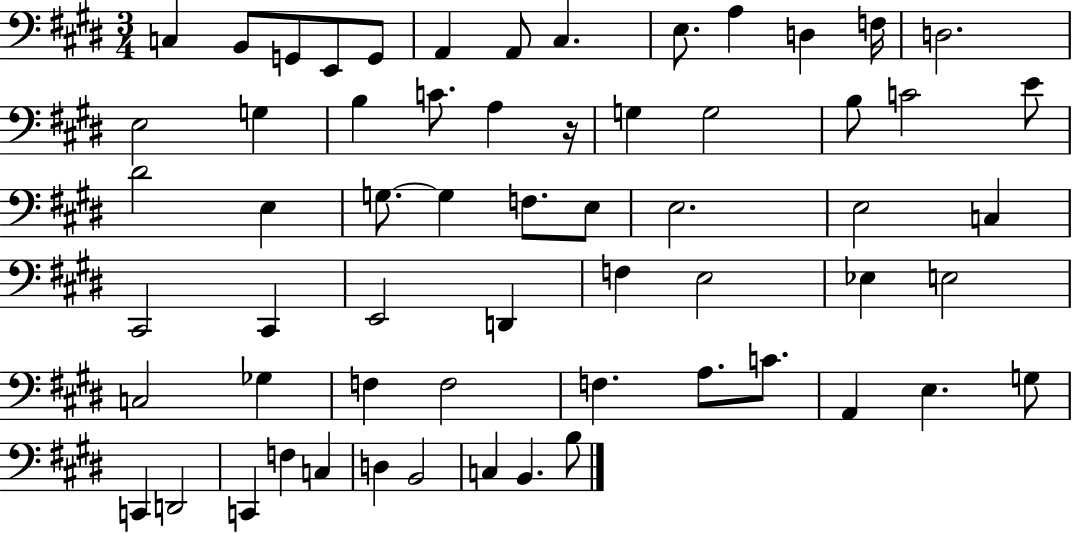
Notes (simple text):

C3/q B2/e G2/e E2/e G2/e A2/q A2/e C#3/q. E3/e. A3/q D3/q F3/s D3/h. E3/h G3/q B3/q C4/e. A3/q R/s G3/q G3/h B3/e C4/h E4/e D#4/h E3/q G3/e. G3/q F3/e. E3/e E3/h. E3/h C3/q C#2/h C#2/q E2/h D2/q F3/q E3/h Eb3/q E3/h C3/h Gb3/q F3/q F3/h F3/q. A3/e. C4/e. A2/q E3/q. G3/e C2/q D2/h C2/q F3/q C3/q D3/q B2/h C3/q B2/q. B3/e